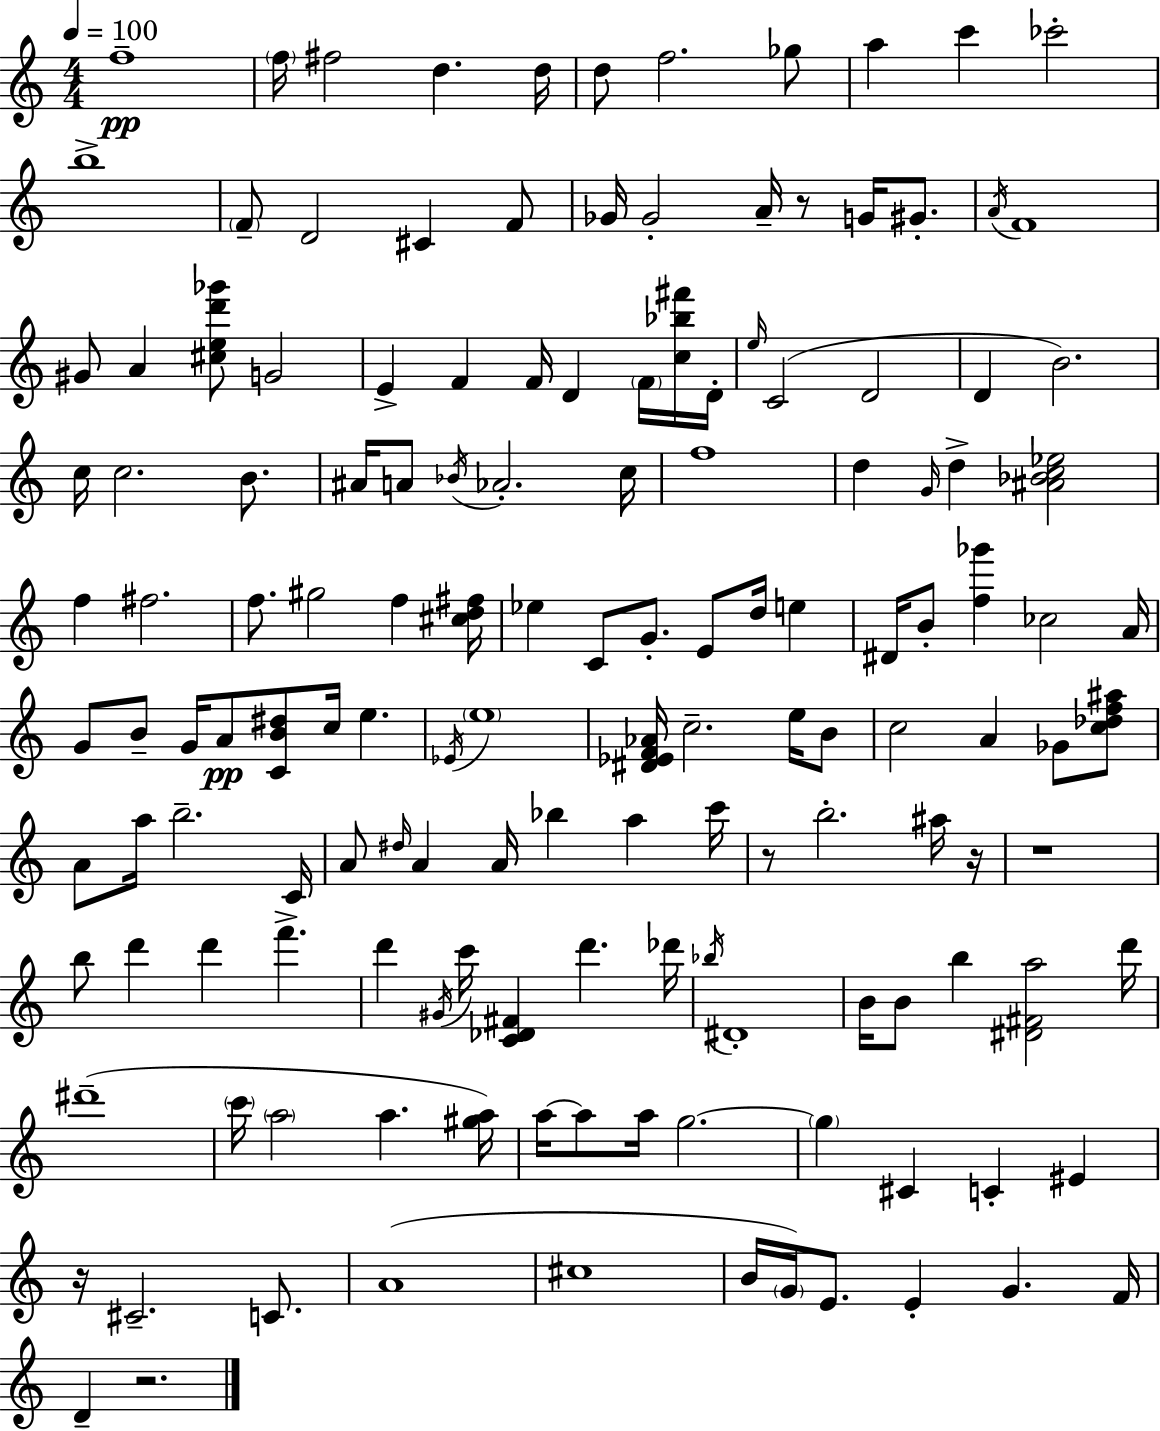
F5/w F5/s F#5/h D5/q. D5/s D5/e F5/h. Gb5/e A5/q C6/q Cb6/h B5/w F4/e D4/h C#4/q F4/e Gb4/s Gb4/h A4/s R/e G4/s G#4/e. {A4/s} F4/w G#4/e A4/q [C#5,E5,D6,Gb6]/e G4/h E4/q F4/q F4/s D4/q F4/s [C5,Bb5,F#6]/s D4/s {E5/s} C4/h D4/h D4/q B4/h. C5/s C5/h. B4/e. A#4/s A4/e {Bb4/s} Ab4/h. C5/s F5/w D5/q {G4/s} D5/q [A#4,Bb4,C5,Eb5]/h F5/q F#5/h. F5/e. G#5/h F5/q [C#5,D5,F#5]/s Eb5/q C4/e G4/e. E4/e D5/s E5/q D#4/s B4/e [F5,Gb6]/q Cb5/h A4/s G4/e B4/e G4/s A4/e [C4,B4,D#5]/e C5/s E5/q. {Eb4/s} E5/w [D#4,Eb4,F4,Ab4]/s C5/h. E5/s B4/e C5/h A4/q Gb4/e [C5,Db5,F5,A#5]/e A4/e A5/s B5/h. C4/s A4/e {D#5/s} A4/q A4/s Bb5/q A5/q C6/s R/e B5/h. A#5/s R/s R/w B5/e D6/q D6/q F6/q. D6/q {G#4/s} C6/s [C4,Db4,F#4]/q D6/q. Db6/s {Bb5/s} D#4/w B4/s B4/e B5/q [D#4,F#4,A5]/h D6/s D#6/w C6/s A5/h A5/q. [G#5,A5]/s A5/s A5/e A5/s G5/h. G5/q C#4/q C4/q E#4/q R/s C#4/h. C4/e. A4/w C#5/w B4/s G4/s E4/e. E4/q G4/q. F4/s D4/q R/h.